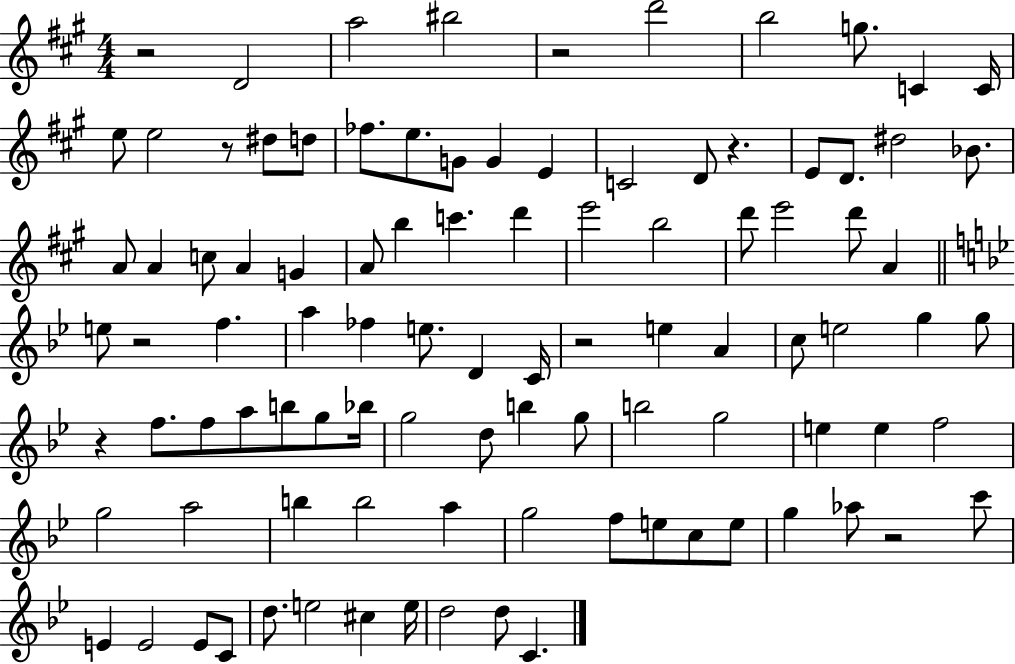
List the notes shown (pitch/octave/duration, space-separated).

R/h D4/h A5/h B#5/h R/h D6/h B5/h G5/e. C4/q C4/s E5/e E5/h R/e D#5/e D5/e Fb5/e. E5/e. G4/e G4/q E4/q C4/h D4/e R/q. E4/e D4/e. D#5/h Bb4/e. A4/e A4/q C5/e A4/q G4/q A4/e B5/q C6/q. D6/q E6/h B5/h D6/e E6/h D6/e A4/q E5/e R/h F5/q. A5/q Fb5/q E5/e. D4/q C4/s R/h E5/q A4/q C5/e E5/h G5/q G5/e R/q F5/e. F5/e A5/e B5/e G5/e Bb5/s G5/h D5/e B5/q G5/e B5/h G5/h E5/q E5/q F5/h G5/h A5/h B5/q B5/h A5/q G5/h F5/e E5/e C5/e E5/e G5/q Ab5/e R/h C6/e E4/q E4/h E4/e C4/e D5/e. E5/h C#5/q E5/s D5/h D5/e C4/q.